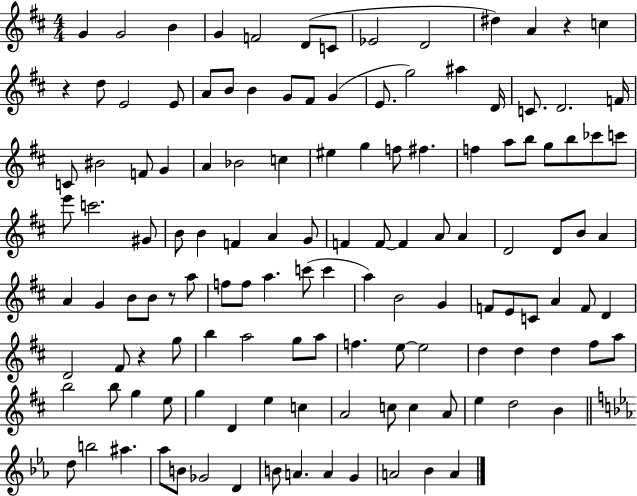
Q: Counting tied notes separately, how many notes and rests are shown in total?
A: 130